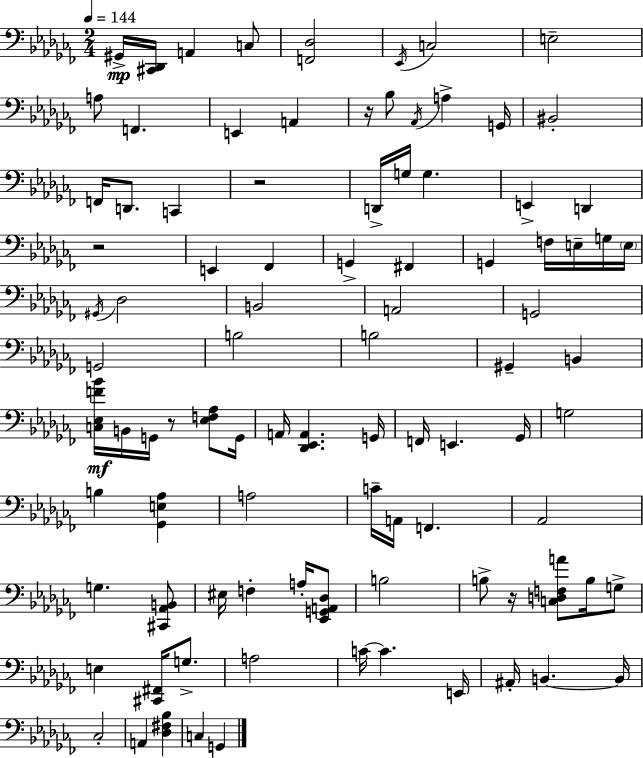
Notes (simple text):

G#2/s [C#2,Db2]/s A2/q C3/e [F2,Db3]/h {Eb2/s} C3/h E3/h A3/e F2/q. E2/q A2/q R/s Bb3/e {Ab2/s} A3/q G2/s B#2/h F2/s D2/e. C2/q R/h D2/s G3/s G3/q. E2/q D2/q R/h E2/q Fb2/q G2/q F#2/q G2/q F3/s E3/s G3/s E3/s {G#2/s} Db3/h B2/h A2/h G2/h G2/h B3/h B3/h G#2/q B2/q [C3,Eb3,F4,Bb4]/s B2/s G2/s R/e [Eb3,F3,Ab3]/e G2/s A2/s [Db2,Eb2,A2]/q. G2/s F2/s E2/q. Gb2/s G3/h B3/q [Gb2,E3,Ab3]/q A3/h C4/s A2/s F2/q. Ab2/h G3/q. [C#2,Ab2,B2]/e E#3/s F3/q A3/s [Eb2,G2,A2,Db3]/e B3/h B3/e R/s [C3,D3,F3,A4]/e B3/s G3/e E3/q [C#2,F#2]/s G3/e. A3/h C4/s C4/q. E2/s A#2/s B2/q. B2/s Cb3/h A2/q [Db3,F#3,Bb3]/q C3/q G2/q